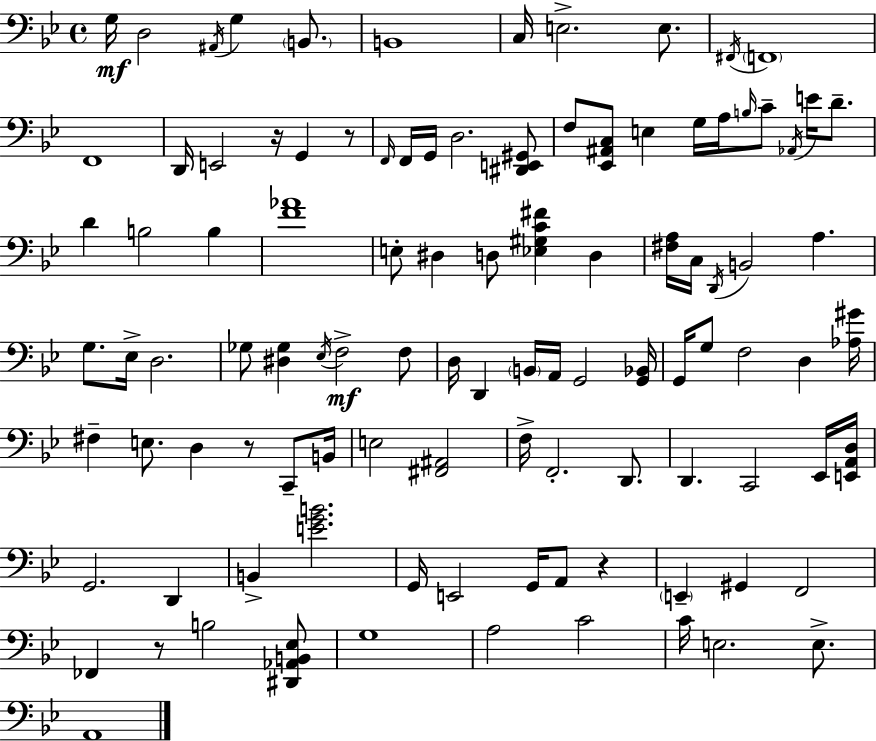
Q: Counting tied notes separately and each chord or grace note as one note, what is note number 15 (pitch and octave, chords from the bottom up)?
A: G2